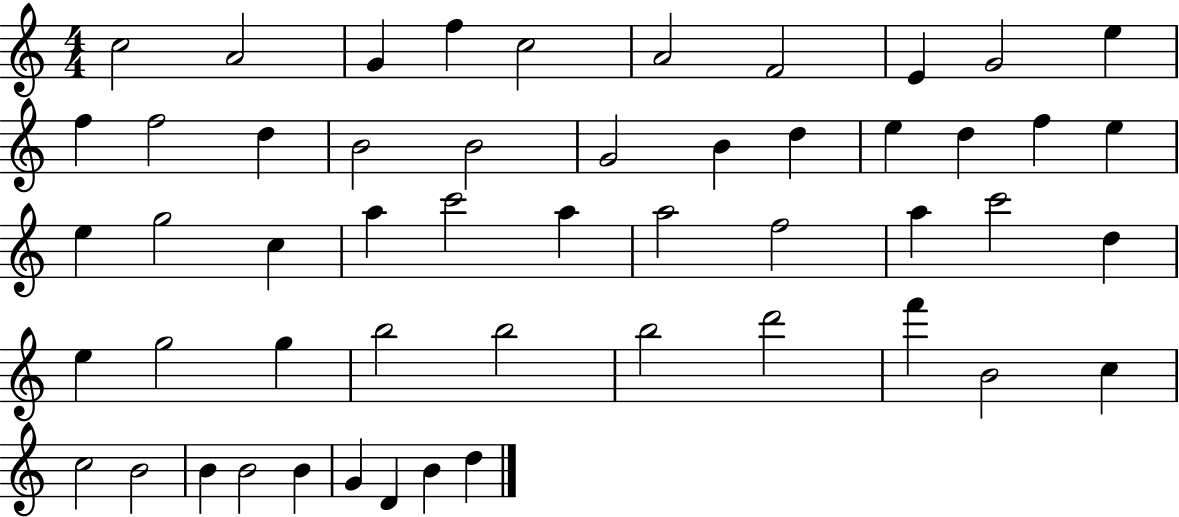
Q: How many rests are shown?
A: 0